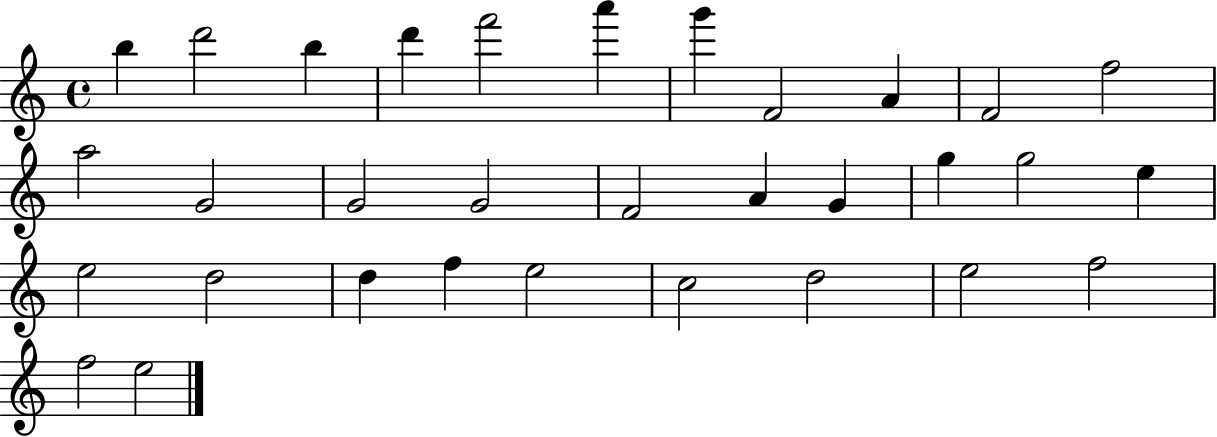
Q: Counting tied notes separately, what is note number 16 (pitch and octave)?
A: F4